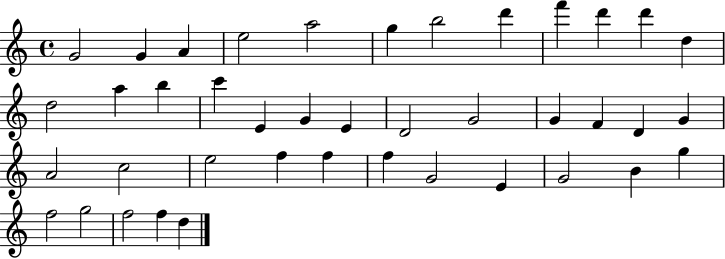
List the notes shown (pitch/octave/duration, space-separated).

G4/h G4/q A4/q E5/h A5/h G5/q B5/h D6/q F6/q D6/q D6/q D5/q D5/h A5/q B5/q C6/q E4/q G4/q E4/q D4/h G4/h G4/q F4/q D4/q G4/q A4/h C5/h E5/h F5/q F5/q F5/q G4/h E4/q G4/h B4/q G5/q F5/h G5/h F5/h F5/q D5/q